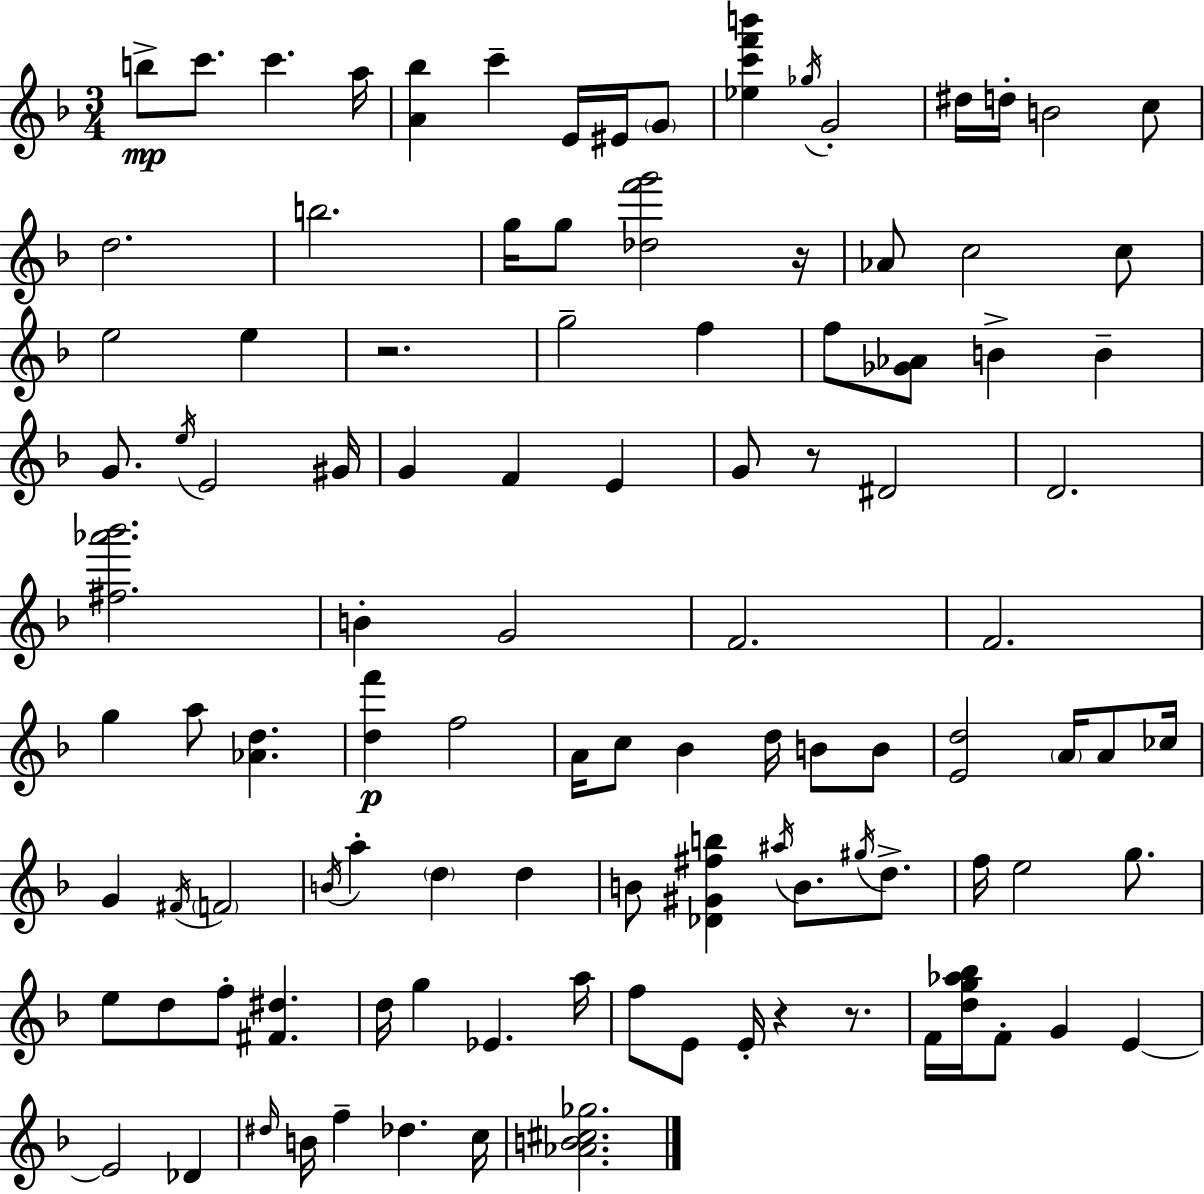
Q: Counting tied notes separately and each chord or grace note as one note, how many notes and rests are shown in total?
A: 107